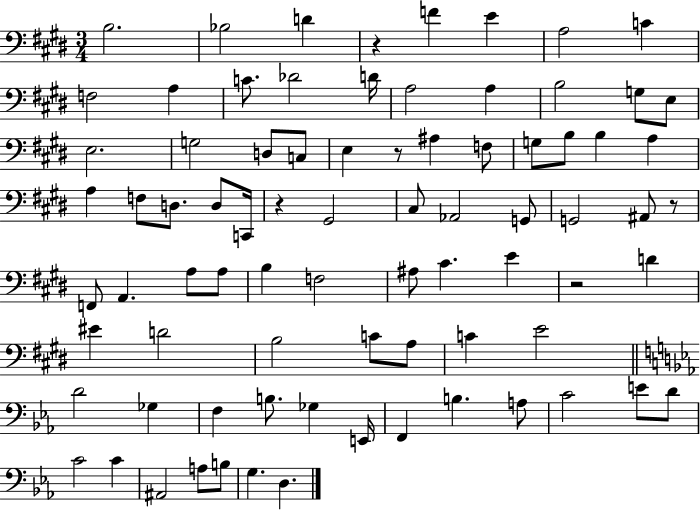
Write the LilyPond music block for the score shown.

{
  \clef bass
  \numericTimeSignature
  \time 3/4
  \key e \major
  b2. | bes2 d'4 | r4 f'4 e'4 | a2 c'4 | \break f2 a4 | c'8. des'2 d'16 | a2 a4 | b2 g8 e8 | \break e2. | g2 d8 c8 | e4 r8 ais4 f8 | g8 b8 b4 a4 | \break a4 f8 d8. d8 c,16 | r4 gis,2 | cis8 aes,2 g,8 | g,2 ais,8 r8 | \break f,8 a,4. a8 a8 | b4 f2 | ais8 cis'4. e'4 | r2 d'4 | \break eis'4 d'2 | b2 c'8 a8 | c'4 e'2 | \bar "||" \break \key c \minor d'2 ges4 | f4 b8. ges4 e,16 | f,4 b4. a8 | c'2 e'8 d'8 | \break c'2 c'4 | ais,2 a8 b8 | g4. d4. | \bar "|."
}